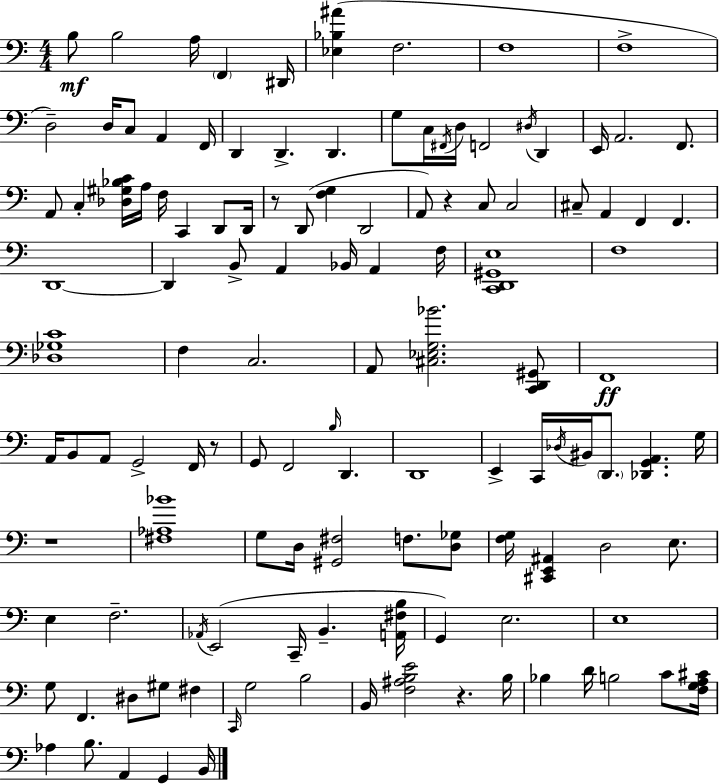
B3/e B3/h A3/s F2/q D#2/s [Eb3,Bb3,A#4]/q F3/h. F3/w F3/w D3/h D3/s C3/e A2/q F2/s D2/q D2/q. D2/q. G3/e C3/s {F#2/s} D3/s F2/h {D#3/s} D2/q E2/s A2/h. F2/e. A2/e C3/q [Db3,G#3,Bb3,C4]/s A3/s F3/s C2/q D2/e D2/s R/e D2/e [F3,G3]/q D2/h A2/e R/q C3/e C3/h C#3/e A2/q F2/q F2/q. D2/w D2/q B2/e A2/q Bb2/s A2/q F3/s [C2,D2,G#2,E3]/w F3/w [Db3,Gb3,C4]/w F3/q C3/h. A2/e [C#3,Eb3,G3,Bb4]/h. [C2,D2,G#2]/e F2/w A2/s B2/e A2/e G2/h F2/s R/e G2/e F2/h {B3/s} D2/q. D2/w E2/q C2/s {Db3/s} B#2/s D2/e. [Db2,G2,A2]/q. G3/s R/w [F#3,Ab3,Bb4]/w G3/e D3/s [G#2,F#3]/h F3/e. [D3,Gb3]/e [F3,G3]/s [C#2,E2,A#2]/q D3/h E3/e. E3/q F3/h. {Ab2/s} E2/h C2/s B2/q. [A2,F#3,B3]/s G2/q E3/h. E3/w G3/e F2/q. D#3/e G#3/e F#3/q {C2/s} G3/h B3/h B2/s [F3,A#3,B3,E4]/h R/q. B3/s Bb3/q D4/s B3/h C4/e [F3,G3,A3,C#4]/s Ab3/q B3/e. A2/q G2/q B2/s